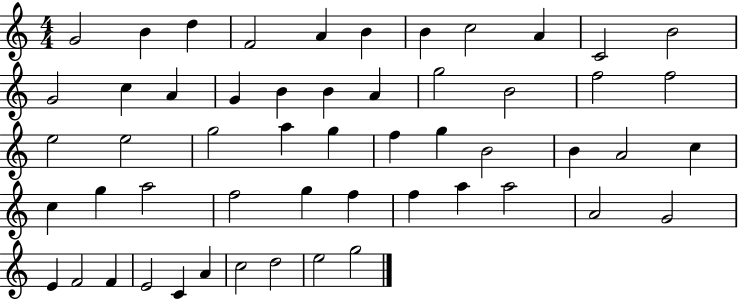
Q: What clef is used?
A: treble